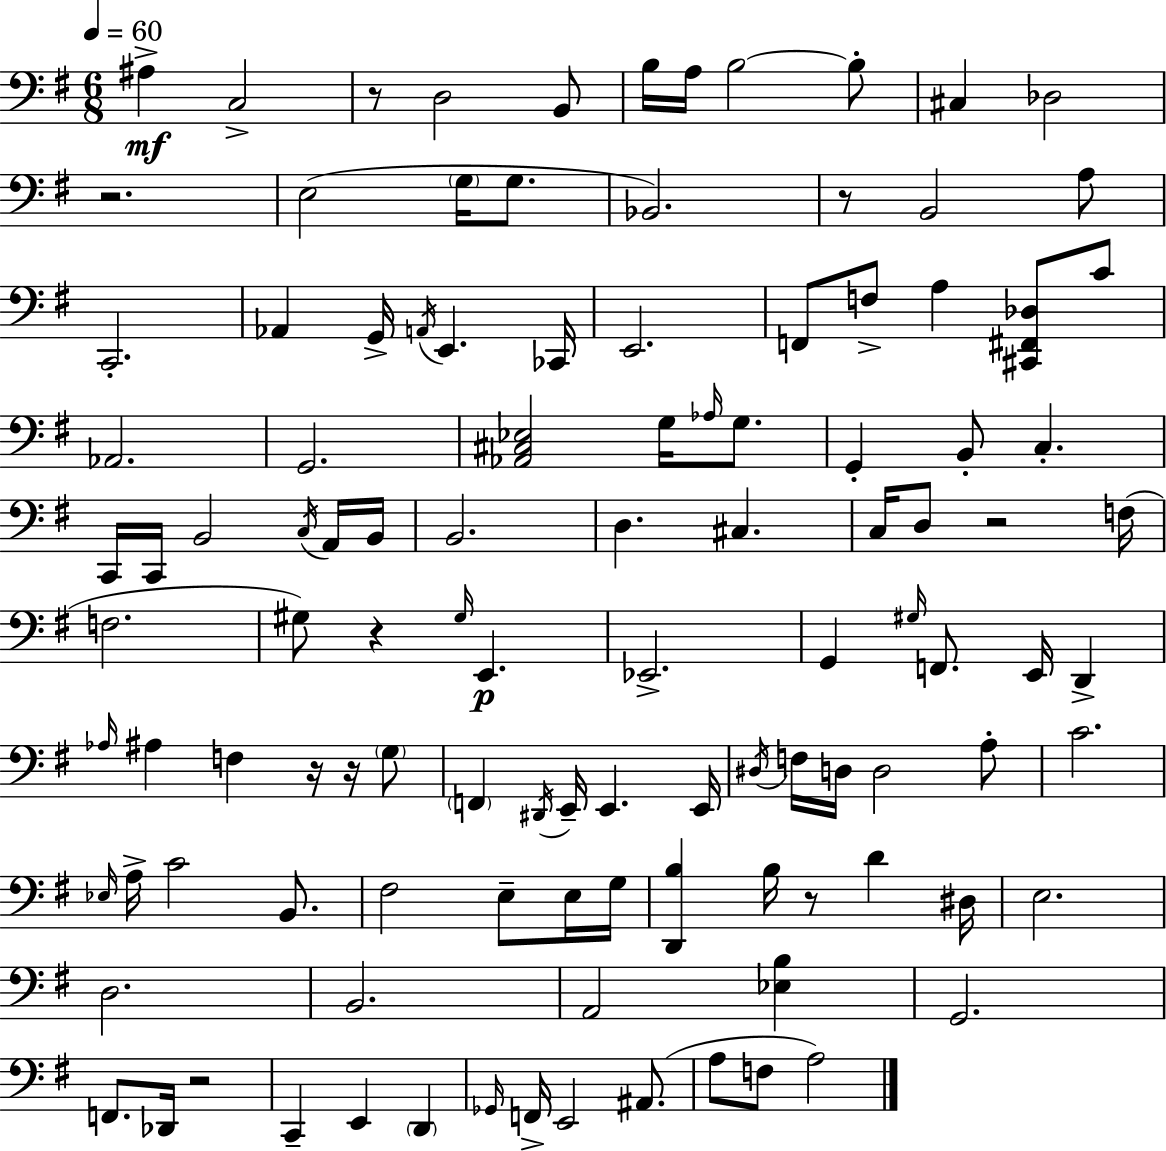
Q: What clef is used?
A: bass